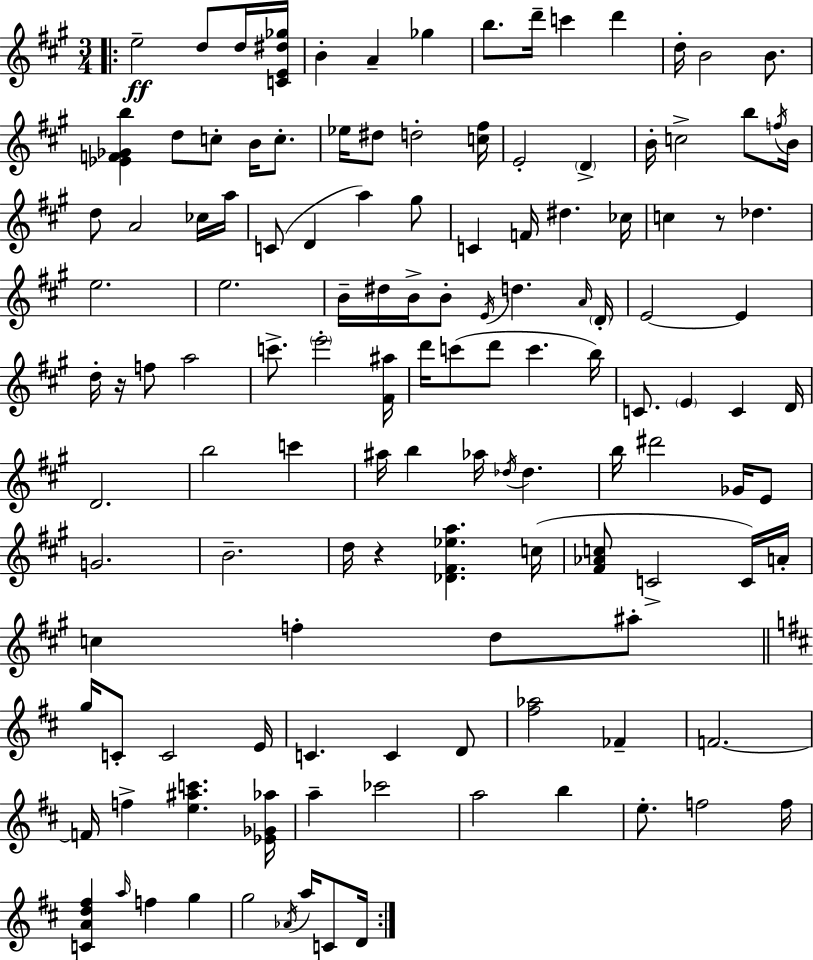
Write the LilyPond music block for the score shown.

{
  \clef treble
  \numericTimeSignature
  \time 3/4
  \key a \major
  \repeat volta 2 { \bar ".|:" e''2--\ff d''8 d''16 <c' e' dis'' ges''>16 | b'4-. a'4-- ges''4 | b''8. d'''16-- c'''4 d'''4 | d''16-. b'2 b'8. | \break <ees' f' ges' b''>4 d''8 c''8-. b'16 c''8.-. | ees''16 dis''8 d''2-. <c'' fis''>16 | e'2-. \parenthesize d'4-> | b'16-. c''2-> b''8 \acciaccatura { f''16 } b'16 | \break d''8 a'2 ces''16 a''16 | c'8( d'4 a''4) gis''8 | c'4 f'16 dis''4. ces''16 | c''4 r8 des''4. | \break e''2. | e''2. | b'16-- dis''16 b'16-> b'8-. \acciaccatura { e'16 } d''4. \grace { a'16 } \parenthesize d'16-. | e'2~ e'4 | \break d''16-. r16 f''8 a''2 | c'''8.-> \parenthesize e'''2-. <fis' ais''>16 | d'''16 c'''8( d'''8 c'''4. b''16) | c'8. \parenthesize e'4 c'4 d'16 | \break d'2. | b''2 c'''4 | ais''16 b''4 aes''16 \acciaccatura { des''16 } des''4. | b''16 dis'''2 ges'16 e'8 | \break g'2. | b'2.-- | d''16 r4 <des' fis' ees'' a''>4. c''16( | <fis' aes' c''>8 c'2-> c'16) a'16-. | \break c''4 f''4-. d''8 ais''8-. | \bar "||" \break \key d \major g''16 c'8-. c'2 e'16 | c'4. c'4 d'8 | <fis'' aes''>2 fes'4-- | f'2.~ | \break f'16 f''4-> <e'' ais'' c'''>4. <ees' ges' aes''>16 | a''4-- ces'''2 | a''2 b''4 | e''8.-. f''2 f''16 | \break <c' a' d'' fis''>4 \grace { a''16 } f''4 g''4 | g''2 \acciaccatura { aes'16 } a''16 c'8 d'16 | }
}